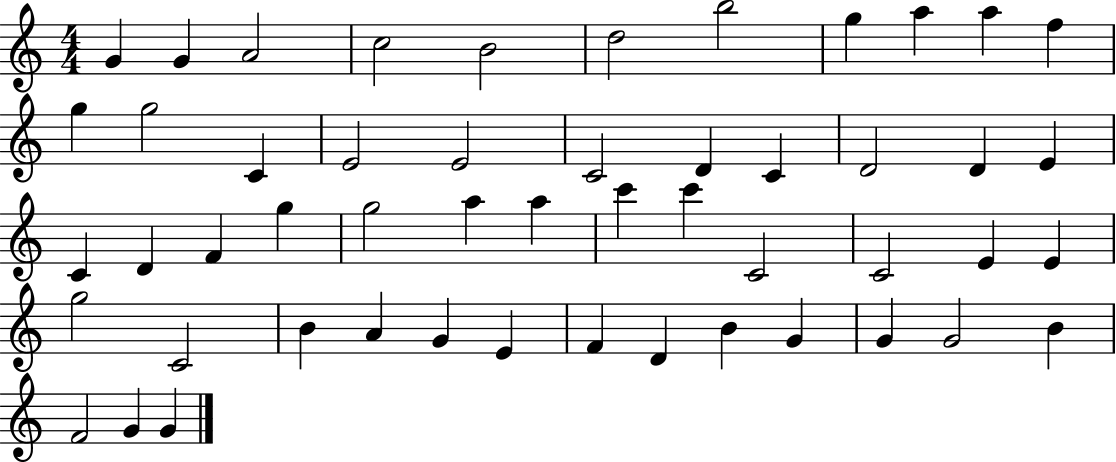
G4/q G4/q A4/h C5/h B4/h D5/h B5/h G5/q A5/q A5/q F5/q G5/q G5/h C4/q E4/h E4/h C4/h D4/q C4/q D4/h D4/q E4/q C4/q D4/q F4/q G5/q G5/h A5/q A5/q C6/q C6/q C4/h C4/h E4/q E4/q G5/h C4/h B4/q A4/q G4/q E4/q F4/q D4/q B4/q G4/q G4/q G4/h B4/q F4/h G4/q G4/q